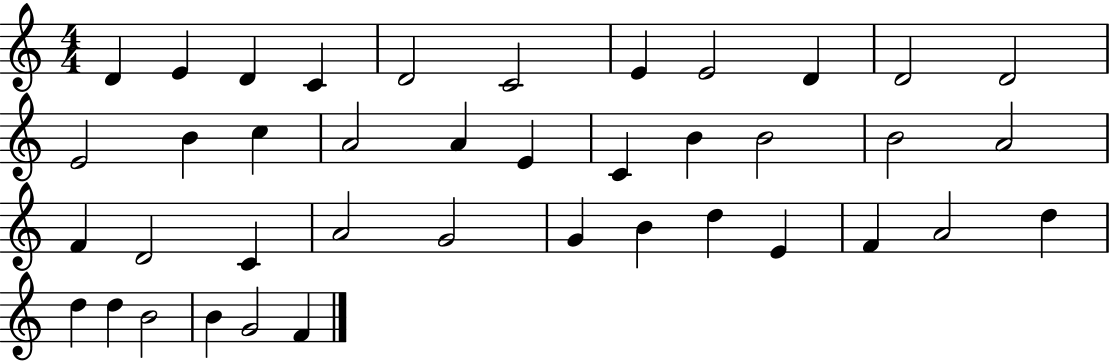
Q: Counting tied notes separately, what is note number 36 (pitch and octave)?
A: D5